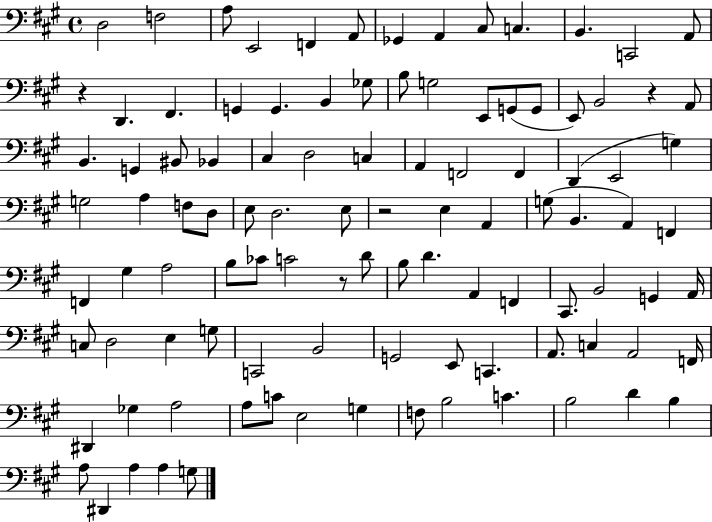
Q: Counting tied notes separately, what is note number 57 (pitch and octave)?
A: B3